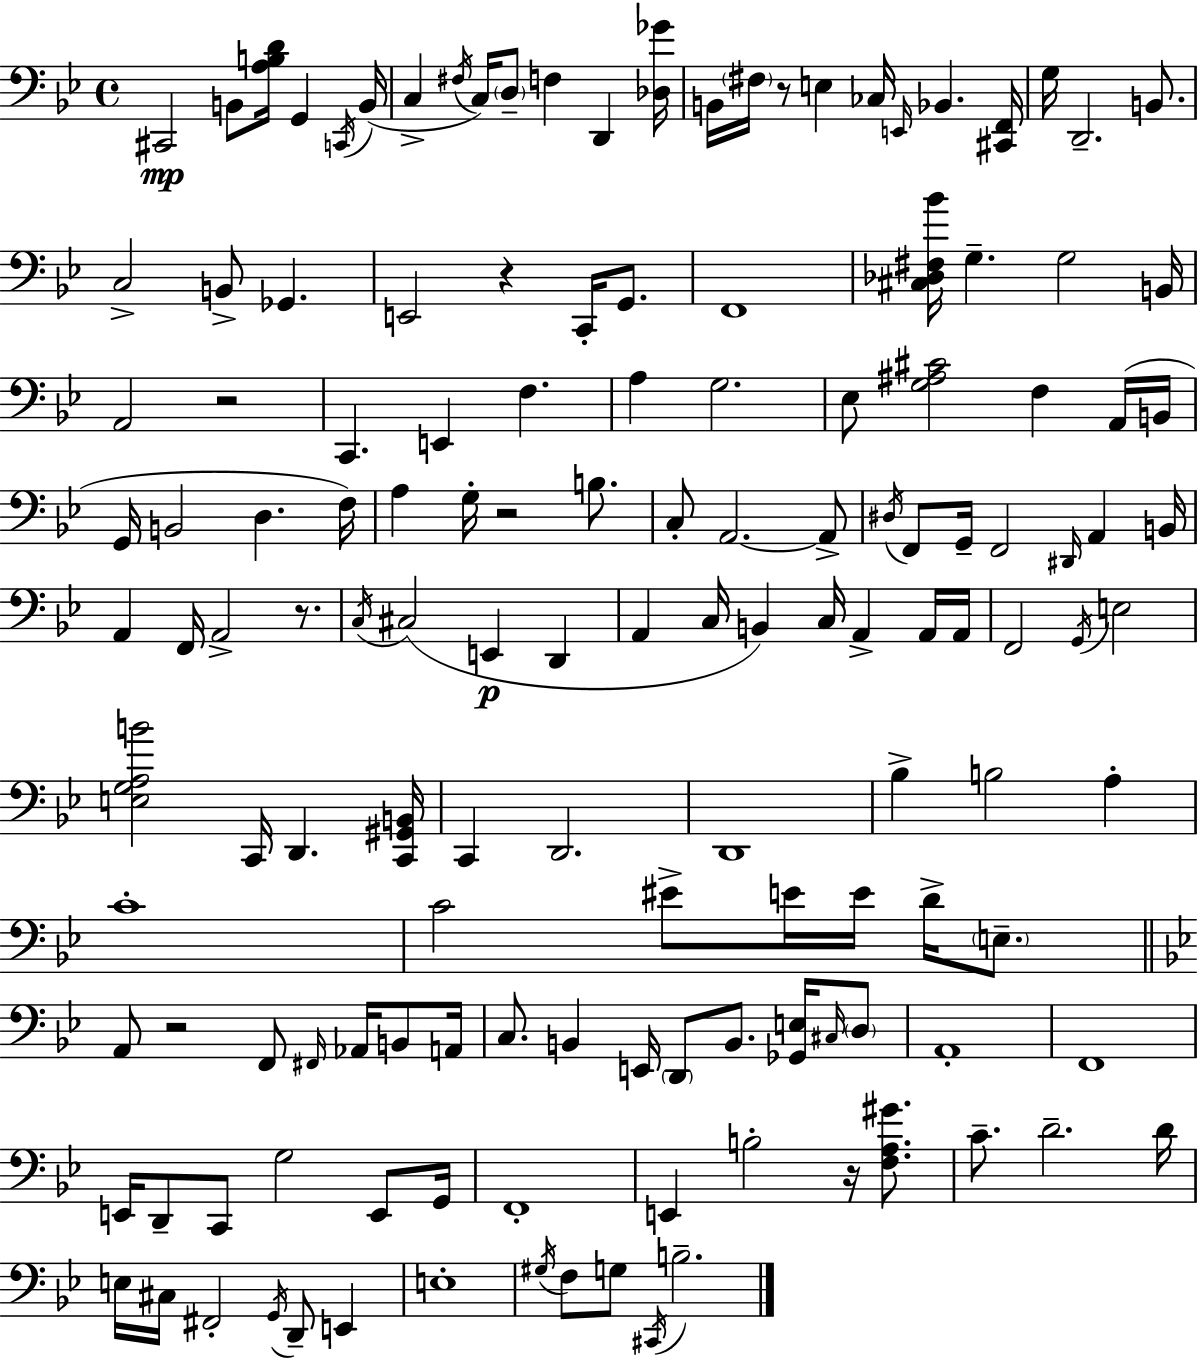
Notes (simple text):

C#2/h B2/e [A3,B3,D4]/s G2/q {C2/s} B2/s C3/q {F#3/s} C3/s D3/e F3/q D2/q [Db3,Gb4]/s B2/s F#3/s R/e E3/q Cb3/s {E2/s} Bb2/q. [C#2,F2]/s G3/s D2/h. B2/e. C3/h B2/e Gb2/q. E2/h R/q C2/s G2/e. F2/w [C#3,Db3,F#3,Bb4]/s G3/q. G3/h B2/s A2/h R/h C2/q. E2/q F3/q. A3/q G3/h. Eb3/e [G3,A#3,C#4]/h F3/q A2/s B2/s G2/s B2/h D3/q. F3/s A3/q G3/s R/h B3/e. C3/e A2/h. A2/e {D#3/s} F2/e G2/s F2/h {D#2/s} A2/q B2/s A2/q F2/s A2/h R/e. {C3/s} C#3/h E2/q D2/q A2/q C3/s B2/q C3/s A2/q A2/s A2/s F2/h {G2/s} E3/h [E3,G3,A3,B4]/h C2/s D2/q. [C2,G#2,B2]/s C2/q D2/h. D2/w Bb3/q B3/h A3/q C4/w C4/h E#4/e E4/s E4/s D4/s E3/e. A2/e R/h F2/e {F#2/s} Ab2/s B2/e A2/s C3/e. B2/q E2/s D2/e B2/e. [Gb2,E3]/s {C#3/s} D3/e A2/w F2/w E2/s D2/e C2/e G3/h E2/e G2/s F2/w E2/q B3/h R/s [F3,A3,G#4]/e. C4/e. D4/h. D4/s E3/s C#3/s F#2/h {G2/s} D2/e E2/q E3/w {G#3/s} F3/e G3/e {C#2/s} B3/h.